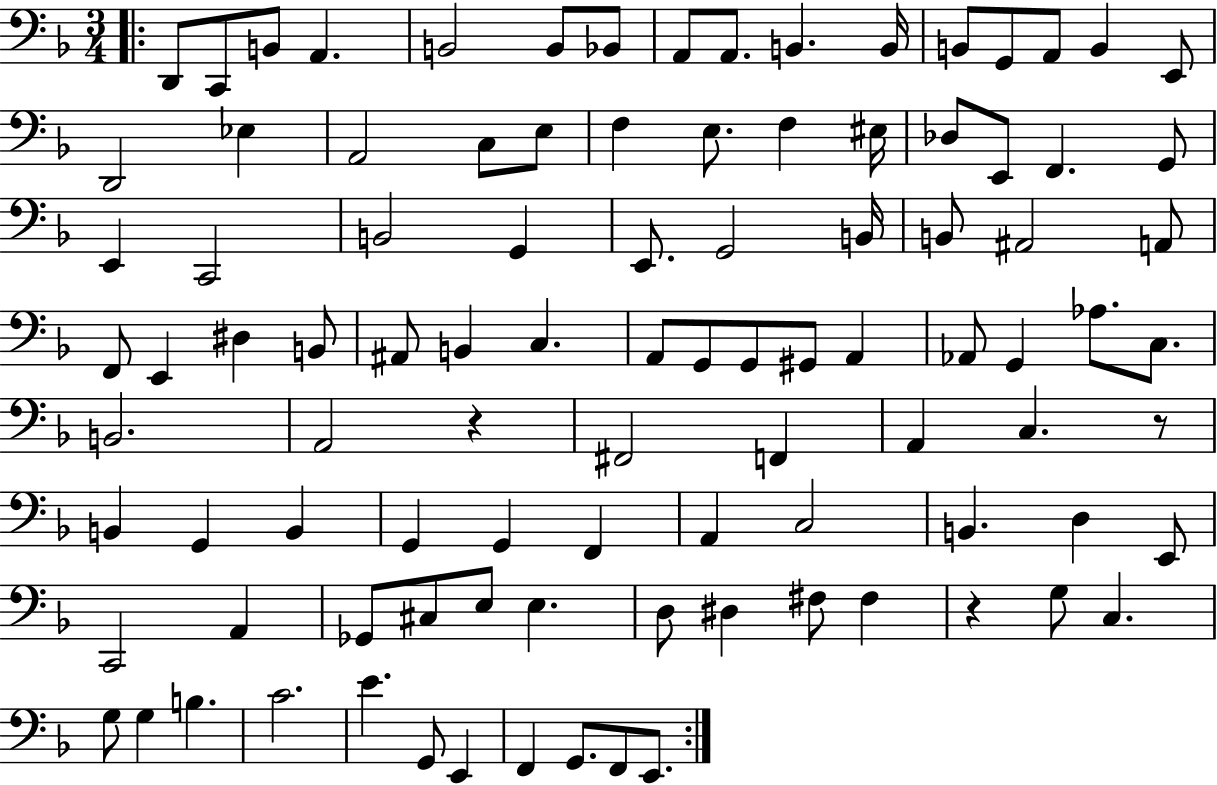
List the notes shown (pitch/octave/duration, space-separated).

D2/e C2/e B2/e A2/q. B2/h B2/e Bb2/e A2/e A2/e. B2/q. B2/s B2/e G2/e A2/e B2/q E2/e D2/h Eb3/q A2/h C3/e E3/e F3/q E3/e. F3/q E#3/s Db3/e E2/e F2/q. G2/e E2/q C2/h B2/h G2/q E2/e. G2/h B2/s B2/e A#2/h A2/e F2/e E2/q D#3/q B2/e A#2/e B2/q C3/q. A2/e G2/e G2/e G#2/e A2/q Ab2/e G2/q Ab3/e. C3/e. B2/h. A2/h R/q F#2/h F2/q A2/q C3/q. R/e B2/q G2/q B2/q G2/q G2/q F2/q A2/q C3/h B2/q. D3/q E2/e C2/h A2/q Gb2/e C#3/e E3/e E3/q. D3/e D#3/q F#3/e F#3/q R/q G3/e C3/q. G3/e G3/q B3/q. C4/h. E4/q. G2/e E2/q F2/q G2/e. F2/e E2/e.